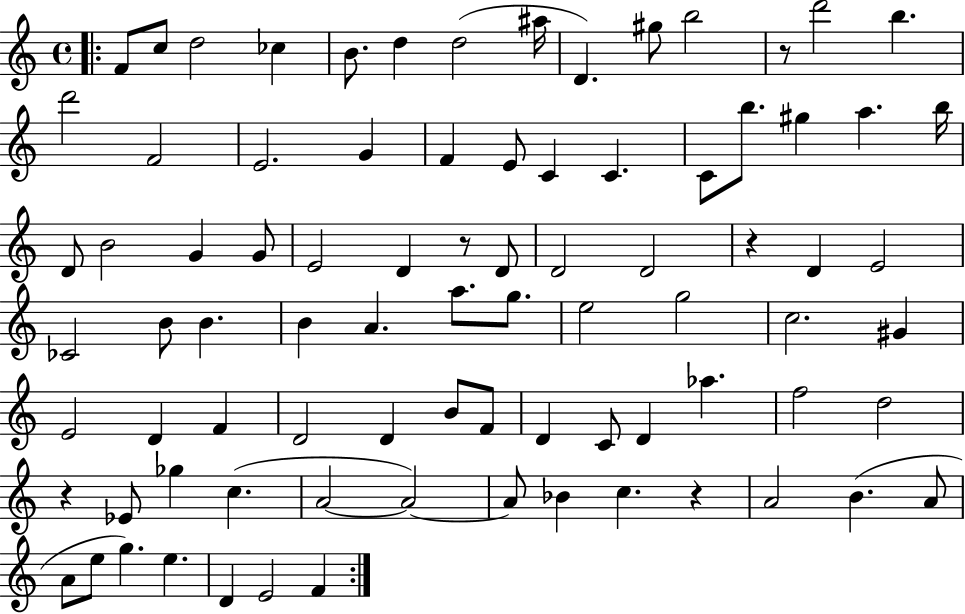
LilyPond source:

{
  \clef treble
  \time 4/4
  \defaultTimeSignature
  \key c \major
  \repeat volta 2 { \bar ".|:" f'8 c''8 d''2 ces''4 | b'8. d''4 d''2( ais''16 | d'4.) gis''8 b''2 | r8 d'''2 b''4. | \break d'''2 f'2 | e'2. g'4 | f'4 e'8 c'4 c'4. | c'8 b''8. gis''4 a''4. b''16 | \break d'8 b'2 g'4 g'8 | e'2 d'4 r8 d'8 | d'2 d'2 | r4 d'4 e'2 | \break ces'2 b'8 b'4. | b'4 a'4. a''8. g''8. | e''2 g''2 | c''2. gis'4 | \break e'2 d'4 f'4 | d'2 d'4 b'8 f'8 | d'4 c'8 d'4 aes''4. | f''2 d''2 | \break r4 ees'8 ges''4 c''4.( | a'2~ a'2~) | a'8 bes'4 c''4. r4 | a'2 b'4.( a'8 | \break a'8 e''8 g''4.) e''4. | d'4 e'2 f'4 | }
}